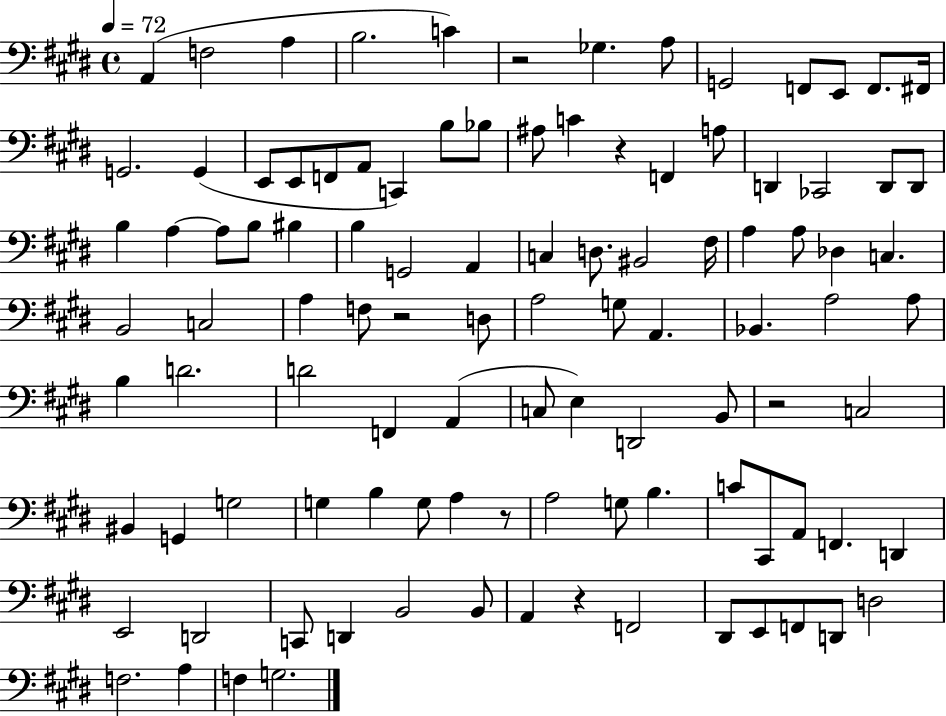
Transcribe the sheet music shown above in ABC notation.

X:1
T:
M:C
L:1/8
Q:1/4=72
K:E clef=bass
(A,,2 =F,4 A,2 | B,6 =C2) | z4 _G,3 A, | =G,,4 =F,, E,, =F,,3/2 ^F,,/2 |
=G,,6 (=G,,2 | E,, E,, =F,, A,, =C,,2) B, _B, | ^A, =C2 z2 =F,,2 =A, | =D,,2 _C,,4 =D,, =D,, |
B,2 A,2- A, B, ^B,2 | B,2 =G,,4 A,,2 | =C,2 =D,3/2 ^B,,4 F,/2 | A,2 A, _D,2 =C,3 |
B,,4 =C,4 | A,2 =F, z4 =D, | A,4 =G, A,,3 | _B,,3 A,4 A, |
B,2 =D6 | =D4 =F,,2 (A,,2 | =C, E,2) =D,,4 B,, | z4 =C,4 |
^B,,2 =G,,2 =G,4 | =G,2 B,2 =G, A,2 z | A,4 =G, B,3 | =C ^C,, A,, =F,,3 =D,,2 |
E,,4 =D,,4 | =C,, =D,,2 B,,4 B,, | A,,2 z2 =F,,4 | D,, E,, =F,, =D,, =D,4 |
=F,6 A,2 | =F,2 =G,6 |]